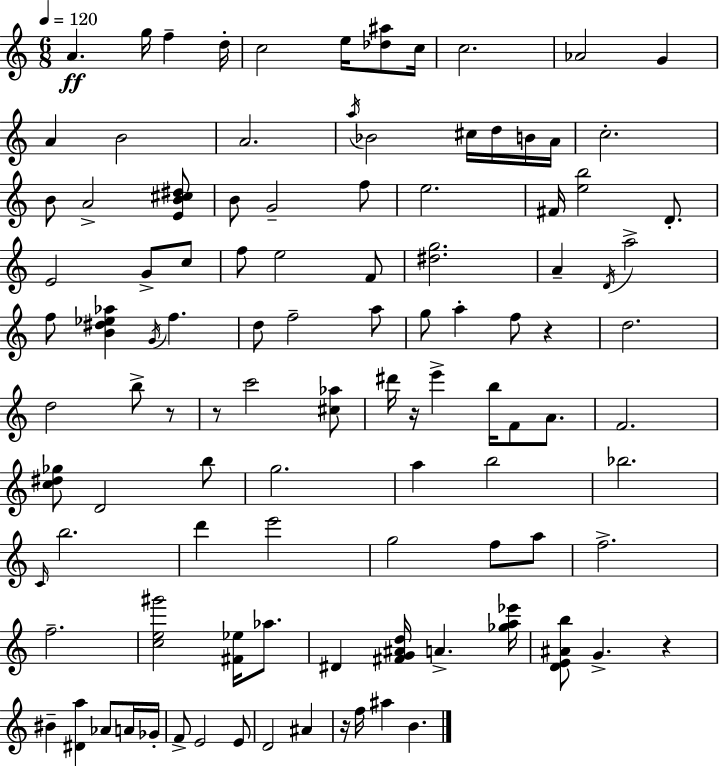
A4/q. G5/s F5/q D5/s C5/h E5/s [Db5,A#5]/e C5/s C5/h. Ab4/h G4/q A4/q B4/h A4/h. {A5/s} Bb4/h C#5/s D5/s B4/s A4/s C5/h. B4/e A4/h [E4,B4,C#5,D#5]/e B4/e G4/h F5/e E5/h. F#4/s [E5,B5]/h D4/e. E4/h G4/e C5/e F5/e E5/h F4/e [D#5,G5]/h. A4/q {D4/s} A5/h F5/e [B4,D#5,Eb5,Ab5]/q {G4/s} F5/q. D5/e F5/h A5/e G5/e A5/q F5/e R/q D5/h. D5/h B5/e R/e R/e C6/h [C#5,Ab5]/e D#6/s R/s E6/q B5/s F4/e A4/e. F4/h. [C5,D#5,Gb5]/e D4/h B5/e G5/h. A5/q B5/h Bb5/h. {C4/s} B5/h. D6/q E6/h G5/h F5/e A5/e F5/h. F5/h. [C5,E5,G#6]/h [F#4,Eb5]/s Ab5/e. D#4/q [F#4,G4,A#4,D5]/s A4/q. [Gb5,A5,Eb6]/s [D4,E4,A#4,B5]/e G4/q. R/q B#4/q [D#4,A5]/q Ab4/e A4/s Gb4/s F4/e E4/h E4/e D4/h A#4/q R/s F5/s A#5/q B4/q.